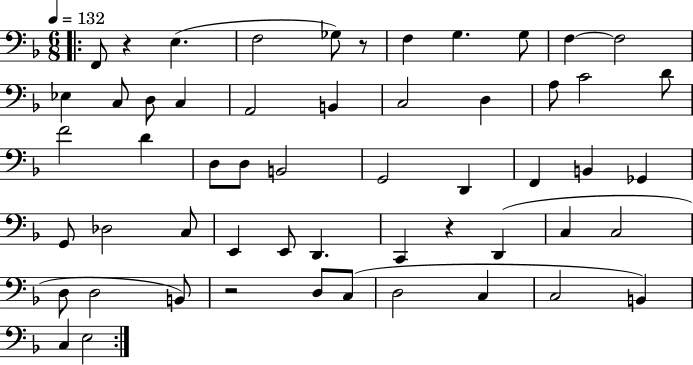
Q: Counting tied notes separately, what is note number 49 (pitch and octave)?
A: B2